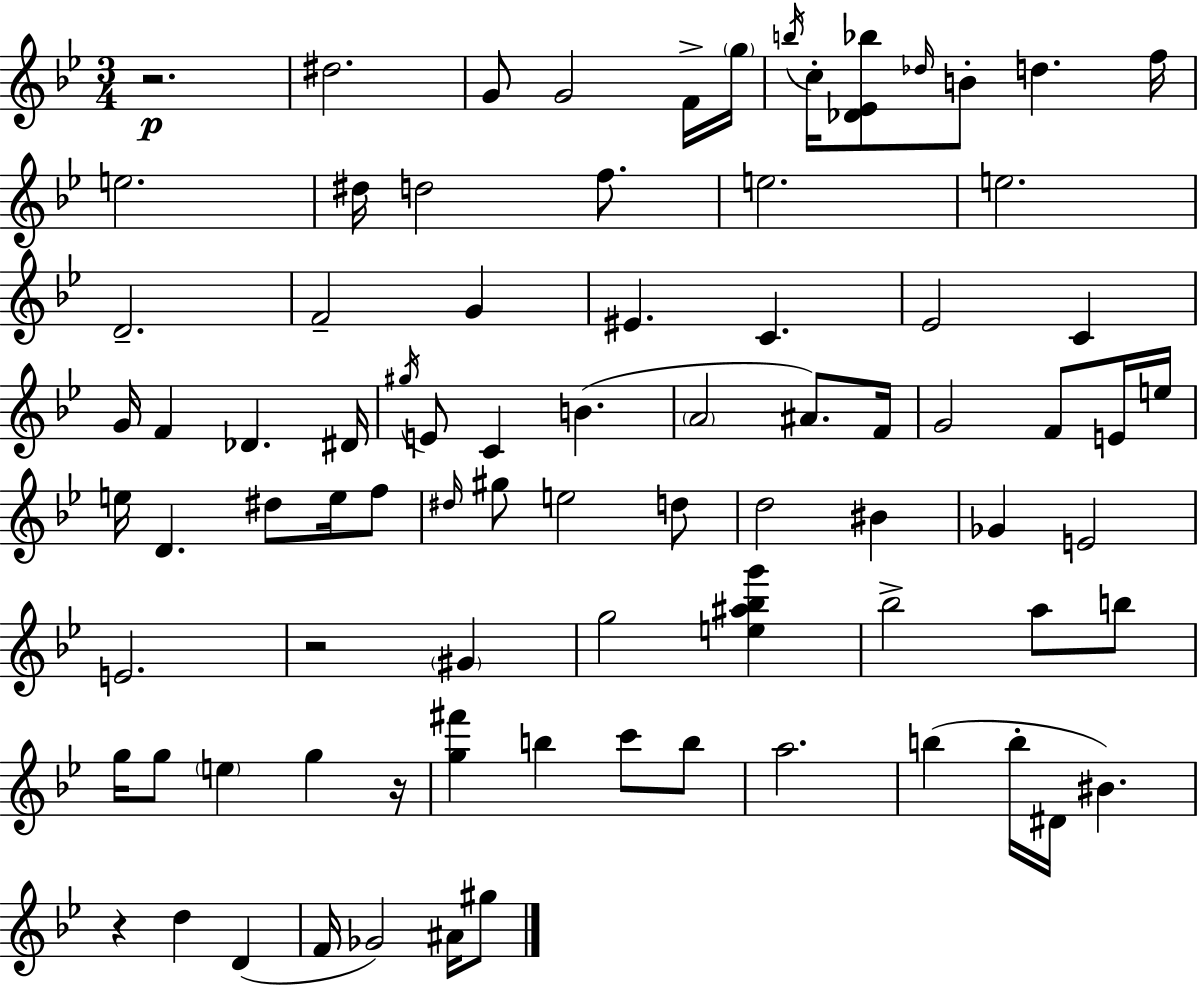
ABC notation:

X:1
T:
M:3/4
L:1/8
K:Gm
!p!z6 | ^d6 | G G4 !accent!F/2 g/2 | {/=b/2} .c/2 [_DE_b] {_d/2} .=B =d3 f/2 |
=e6 | ^d/2 =d4 f3/2 | =e6 | =e6 |
!tenuto!D6 | !tenuto!F4 G2 | ^E3 C3 | E4 C2 |
G/2 F2 _D3 ^D/2 | {/^g/2} =E C2 (=B3 | A4 ^A3/2) F/2 | G4 F =E/2 =e/2 |
=e/2 D3 ^d =e/2 f | {^d/2} ^g =e4 =d | d4 ^B2 | _G2 =E4 |
=E6 | z4 ^G2 | g4 [=e^abg']2 | !accent!b4 a =b |
g/2 g =e2 g2 z/2 | [g^f']2 =b2 c' =b | a6 | (=b2 .=b/2 ^D/2 ^B3) |
z2 d2 (D2 | F/2 _G4) ^A/2 ^g |]